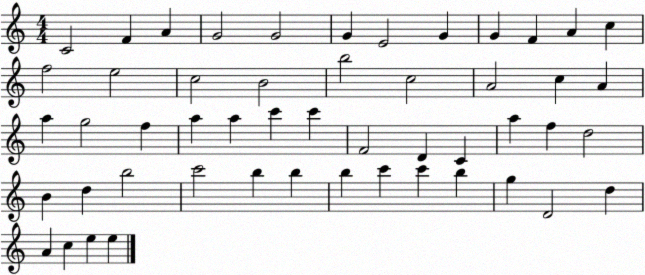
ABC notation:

X:1
T:
M:4/4
L:1/8
K:C
C4 F2 A2 | G4 G4 | G2 E4 G2 | G2 F2 A2 c2 |
f4 e4 | c4 B4 | b4 c4 | A4 c2 A2 |
a2 g4 f2 | a2 a2 c'2 c'2 | F4 D2 C2 | a2 f2 d4 |
B2 d2 b4 | c'4 b2 b2 | b2 c'2 c'2 b2 | g2 D4 d2 |
A2 c2 e2 e2 |]